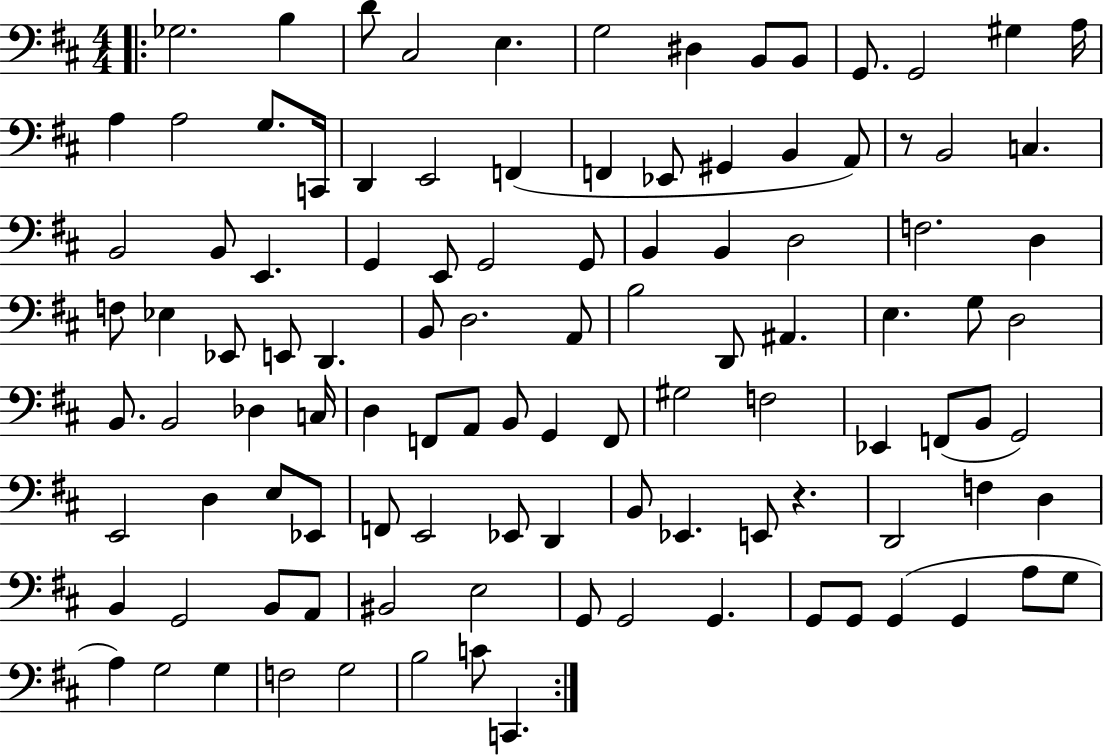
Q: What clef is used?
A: bass